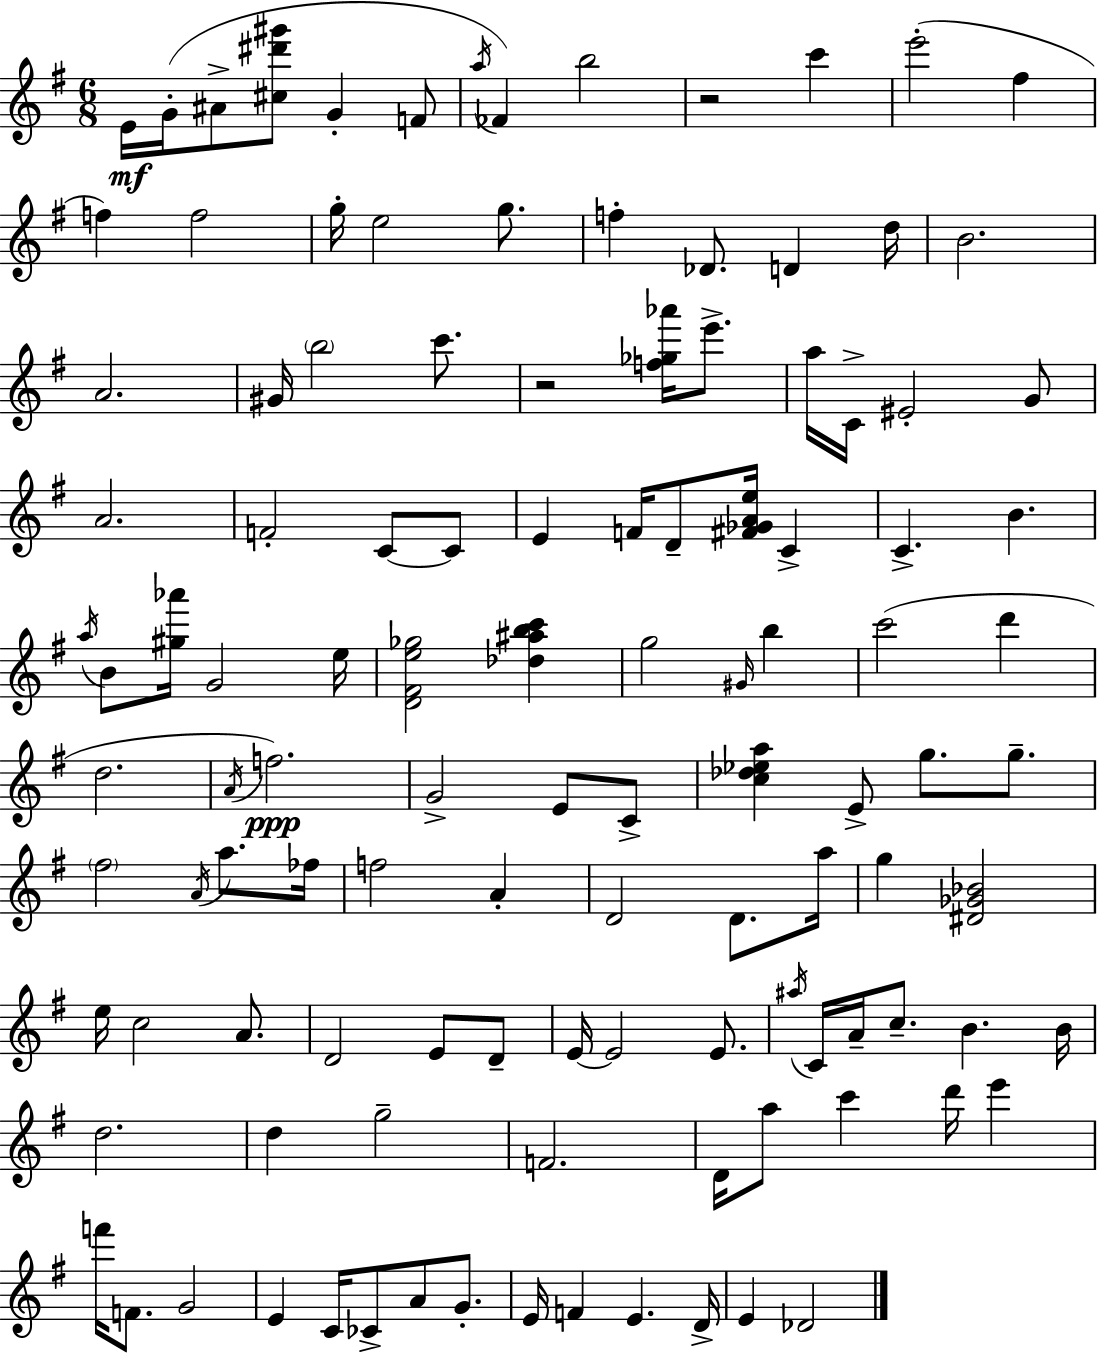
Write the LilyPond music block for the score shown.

{
  \clef treble
  \numericTimeSignature
  \time 6/8
  \key g \major
  e'16\mf g'16-.( ais'8-> <cis'' dis''' gis'''>8 g'4-. f'8 | \acciaccatura { a''16 }) fes'4 b''2 | r2 c'''4 | e'''2-.( fis''4 | \break f''4) f''2 | g''16-. e''2 g''8. | f''4-. des'8. d'4 d''16 | b'2. | \break a'2. | gis'16 \parenthesize b''2 c'''8. | r2 <f'' ges'' aes'''>16 e'''8.-> | a''16 c'16-> eis'2-. g'8 | \break a'2. | f'2-. c'8~ c'8 | e'4 f'16 d'8-- <fis' ges' a' e''>16 c'4-> | c'4.-> b'4. | \break \acciaccatura { a''16 } b'8 <gis'' aes'''>16 g'2 e''16 | <d' fis' e'' ges''>2 <des'' ais'' b'' c'''>4 | g''2 \grace { gis'16 } b''4 | c'''2( d'''4 | \break d''2. | \acciaccatura { a'16 }\ppp) f''2. | g'2-> e'8 c'8-> | <c'' des'' ees'' a''>4 e'8-> g''8. g''8.-- | \break \parenthesize fis''2 \acciaccatura { a'16 } a''8. fes''16 | f''2 a'4-. | d'2 d'8. a''16 | g''4 <dis' ges' bes'>2 | \break e''16 c''2 a'8. | d'2 e'8 d'8-- | e'16~ e'2 e'8. | \acciaccatura { ais''16 } c'16 a'16-- c''8.-- b'4. b'16 | \break d''2. | d''4 g''2-- | f'2. | d'16 a''8 c'''4 d'''16 e'''4 | \break f'''16 f'8. g'2 | e'4 c'16 ces'8-> a'8 g'8.-. | e'16 f'4 e'4. d'16-> | e'4 des'2 | \break \bar "|."
}